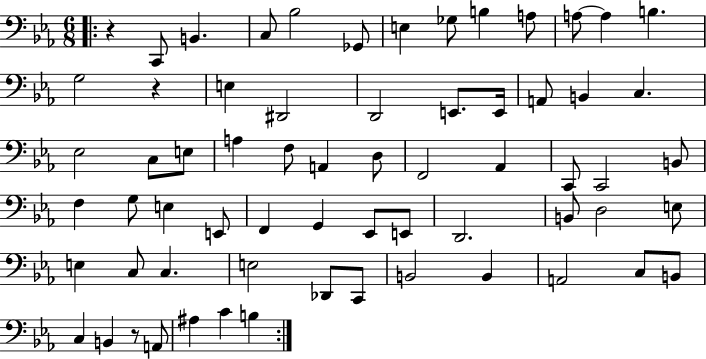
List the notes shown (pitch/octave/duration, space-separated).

R/q C2/e B2/q. C3/e Bb3/h Gb2/e E3/q Gb3/e B3/q A3/e A3/e A3/q B3/q. G3/h R/q E3/q D#2/h D2/h E2/e. E2/s A2/e B2/q C3/q. Eb3/h C3/e E3/e A3/q F3/e A2/q D3/e F2/h Ab2/q C2/e C2/h B2/e F3/q G3/e E3/q E2/e F2/q G2/q Eb2/e E2/e D2/h. B2/e D3/h E3/e E3/q C3/e C3/q. E3/h Db2/e C2/e B2/h B2/q A2/h C3/e B2/e C3/q B2/q R/e A2/e A#3/q C4/q B3/q